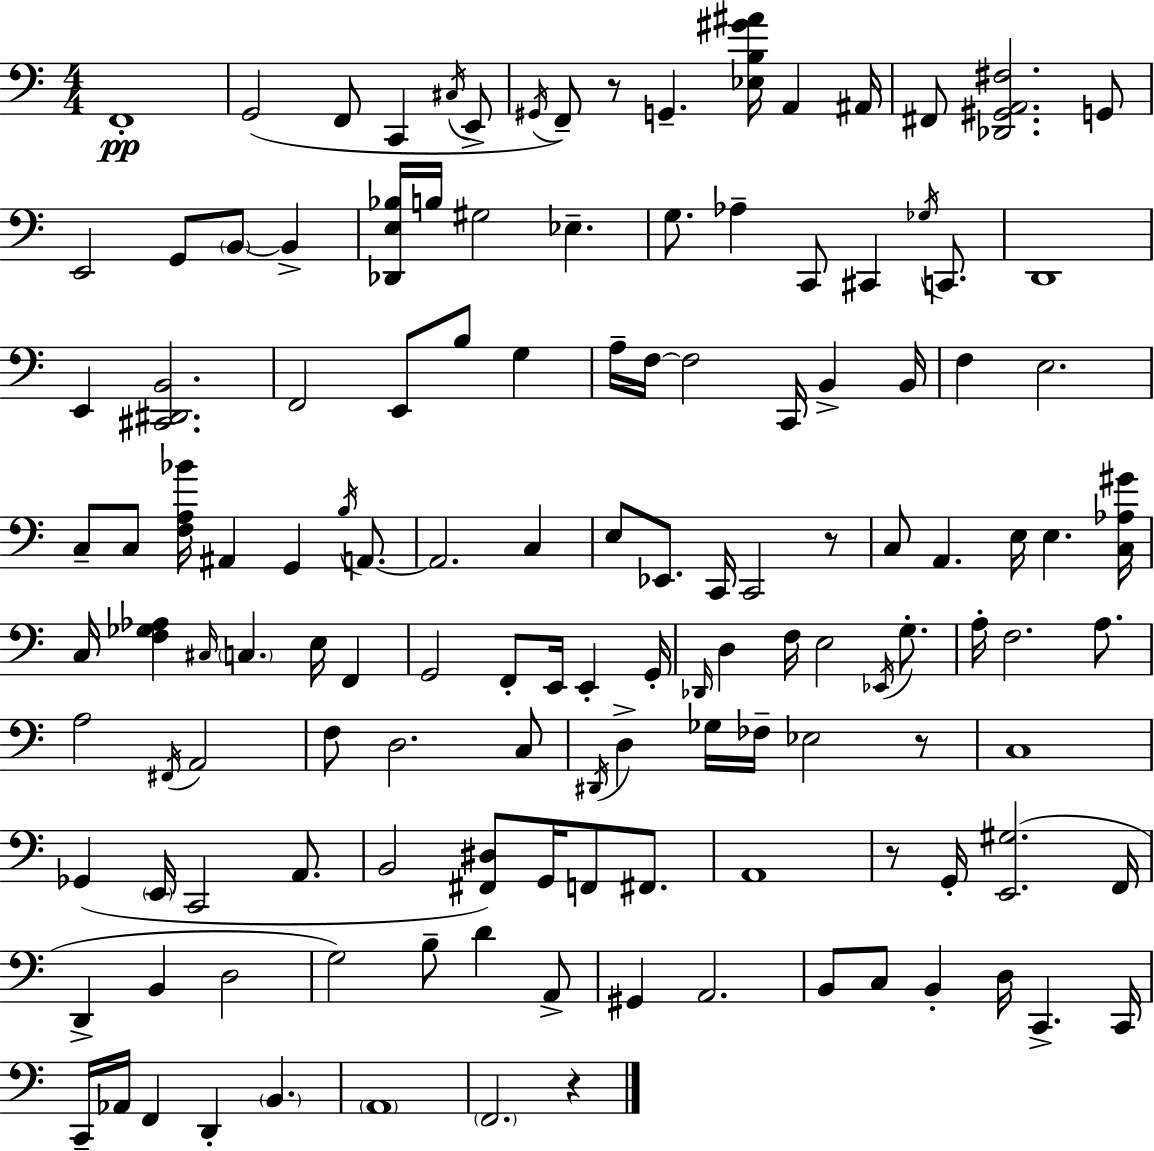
F2/w G2/h F2/e C2/q {C#3/s} E2/e {G#2/s} F2/e R/e G2/q. [Eb3,B3,G#4,A#4]/s A2/q A#2/s F#2/e [Db2,G#2,A2,F#3]/h. G2/e E2/h G2/e B2/e B2/q [Db2,E3,Bb3]/s B3/s G#3/h Eb3/q. G3/e. Ab3/q C2/e C#2/q {Gb3/s} C2/e. D2/w E2/q [C#2,D#2,B2]/h. F2/h E2/e B3/e G3/q A3/s F3/s F3/h C2/s B2/q B2/s F3/q E3/h. C3/e C3/e [F3,A3,Bb4]/s A#2/q G2/q {B3/s} A2/e. A2/h. C3/q E3/e Eb2/e. C2/s C2/h R/e C3/e A2/q. E3/s E3/q. [C3,Ab3,G#4]/s C3/s [F3,Gb3,Ab3]/q {C#3/s} C3/q. E3/s F2/q G2/h F2/e E2/s E2/q G2/s {Db2/s} D3/q F3/s E3/h {Eb2/s} G3/e. A3/s F3/h. A3/e. A3/h {F#2/s} A2/h F3/e D3/h. C3/e {D#2/s} D3/q Gb3/s Fb3/s Eb3/h R/e C3/w Gb2/q E2/s C2/h A2/e. B2/h [F#2,D#3]/e G2/s F2/e F#2/e. A2/w R/e G2/s [E2,G#3]/h. F2/s D2/q B2/q D3/h G3/h B3/e D4/q A2/e G#2/q A2/h. B2/e C3/e B2/q D3/s C2/q. C2/s C2/s Ab2/s F2/q D2/q B2/q. A2/w F2/h. R/q